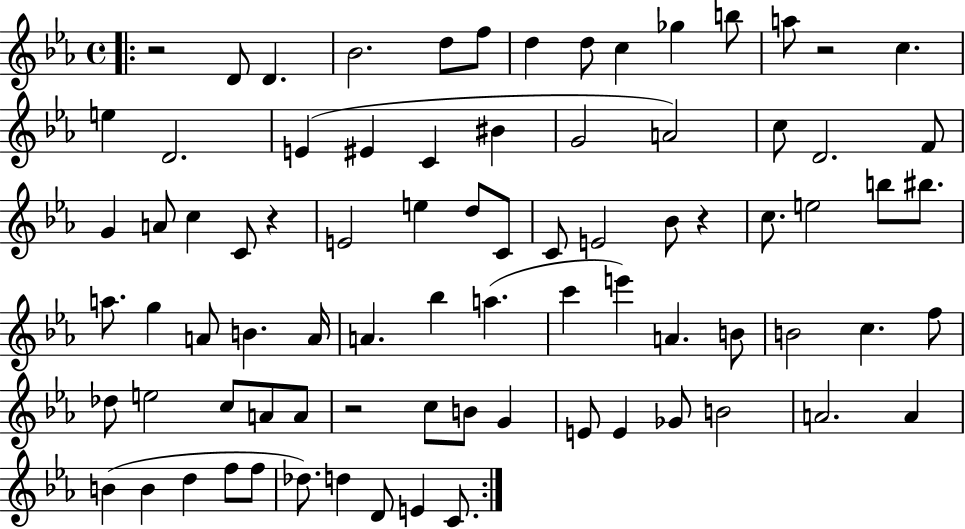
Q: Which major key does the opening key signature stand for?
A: Eb major